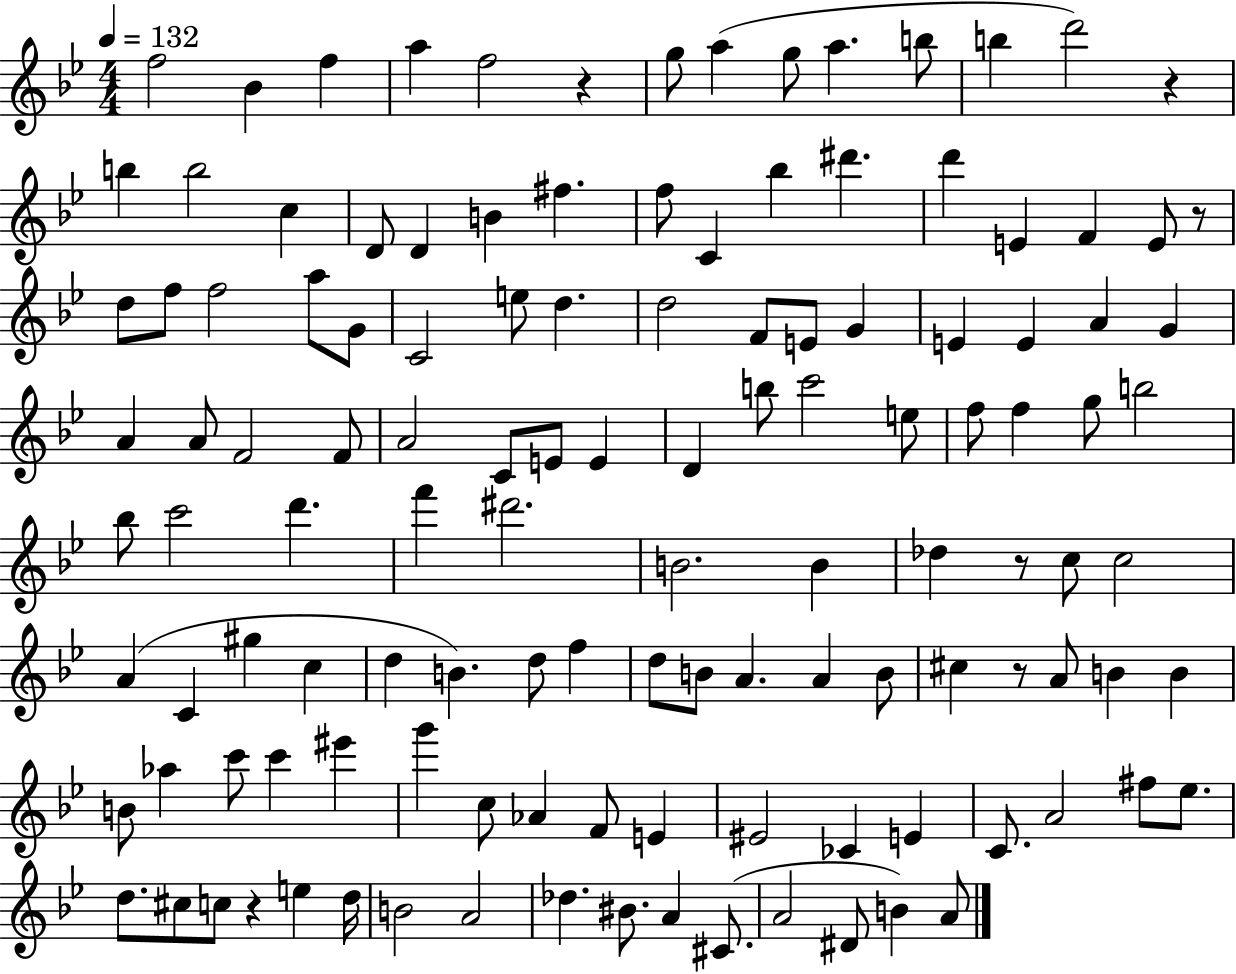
F5/h Bb4/q F5/q A5/q F5/h R/q G5/e A5/q G5/e A5/q. B5/e B5/q D6/h R/q B5/q B5/h C5/q D4/e D4/q B4/q F#5/q. F5/e C4/q Bb5/q D#6/q. D6/q E4/q F4/q E4/e R/e D5/e F5/e F5/h A5/e G4/e C4/h E5/e D5/q. D5/h F4/e E4/e G4/q E4/q E4/q A4/q G4/q A4/q A4/e F4/h F4/e A4/h C4/e E4/e E4/q D4/q B5/e C6/h E5/e F5/e F5/q G5/e B5/h Bb5/e C6/h D6/q. F6/q D#6/h. B4/h. B4/q Db5/q R/e C5/e C5/h A4/q C4/q G#5/q C5/q D5/q B4/q. D5/e F5/q D5/e B4/e A4/q. A4/q B4/e C#5/q R/e A4/e B4/q B4/q B4/e Ab5/q C6/e C6/q E#6/q G6/q C5/e Ab4/q F4/e E4/q E#4/h Cb4/q E4/q C4/e. A4/h F#5/e Eb5/e. D5/e. C#5/e C5/e R/q E5/q D5/s B4/h A4/h Db5/q. B#4/e. A4/q C#4/e. A4/h D#4/e B4/q A4/e